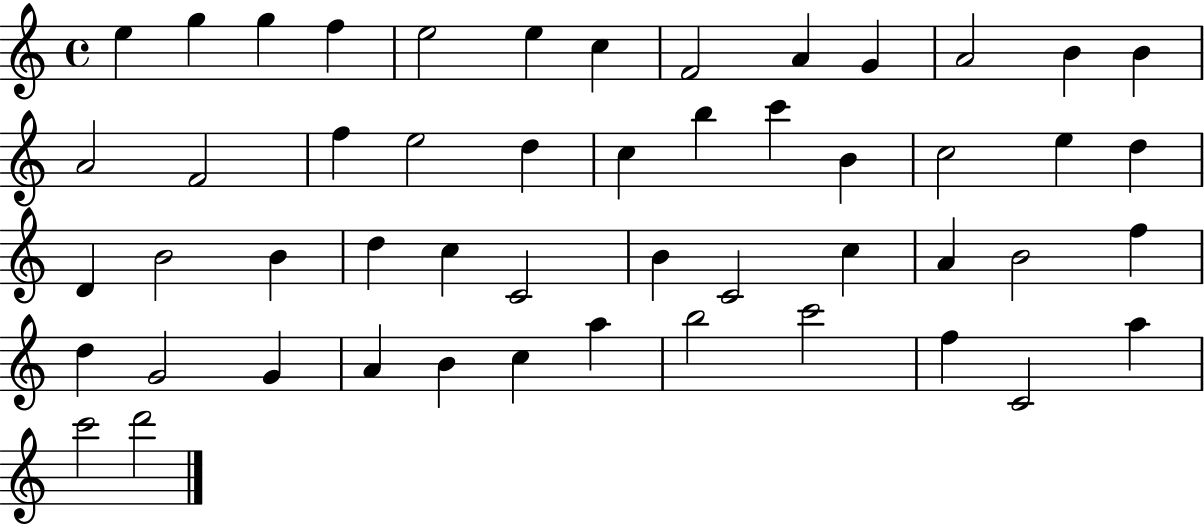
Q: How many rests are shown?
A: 0